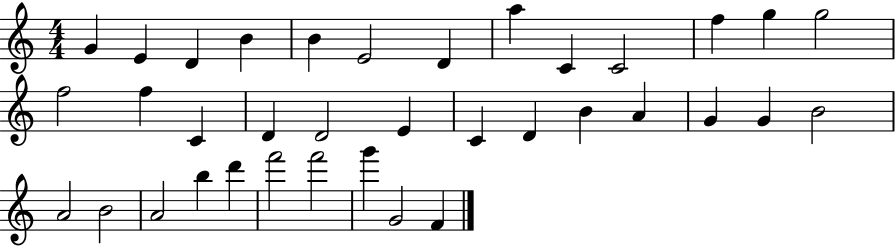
{
  \clef treble
  \numericTimeSignature
  \time 4/4
  \key c \major
  g'4 e'4 d'4 b'4 | b'4 e'2 d'4 | a''4 c'4 c'2 | f''4 g''4 g''2 | \break f''2 f''4 c'4 | d'4 d'2 e'4 | c'4 d'4 b'4 a'4 | g'4 g'4 b'2 | \break a'2 b'2 | a'2 b''4 d'''4 | f'''2 f'''2 | g'''4 g'2 f'4 | \break \bar "|."
}